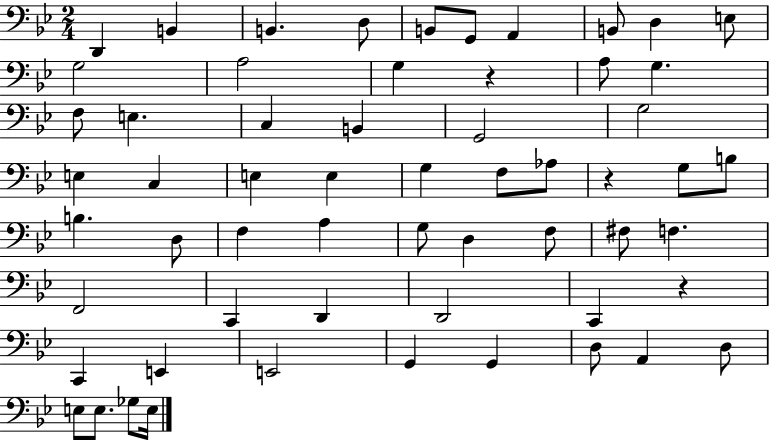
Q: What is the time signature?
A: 2/4